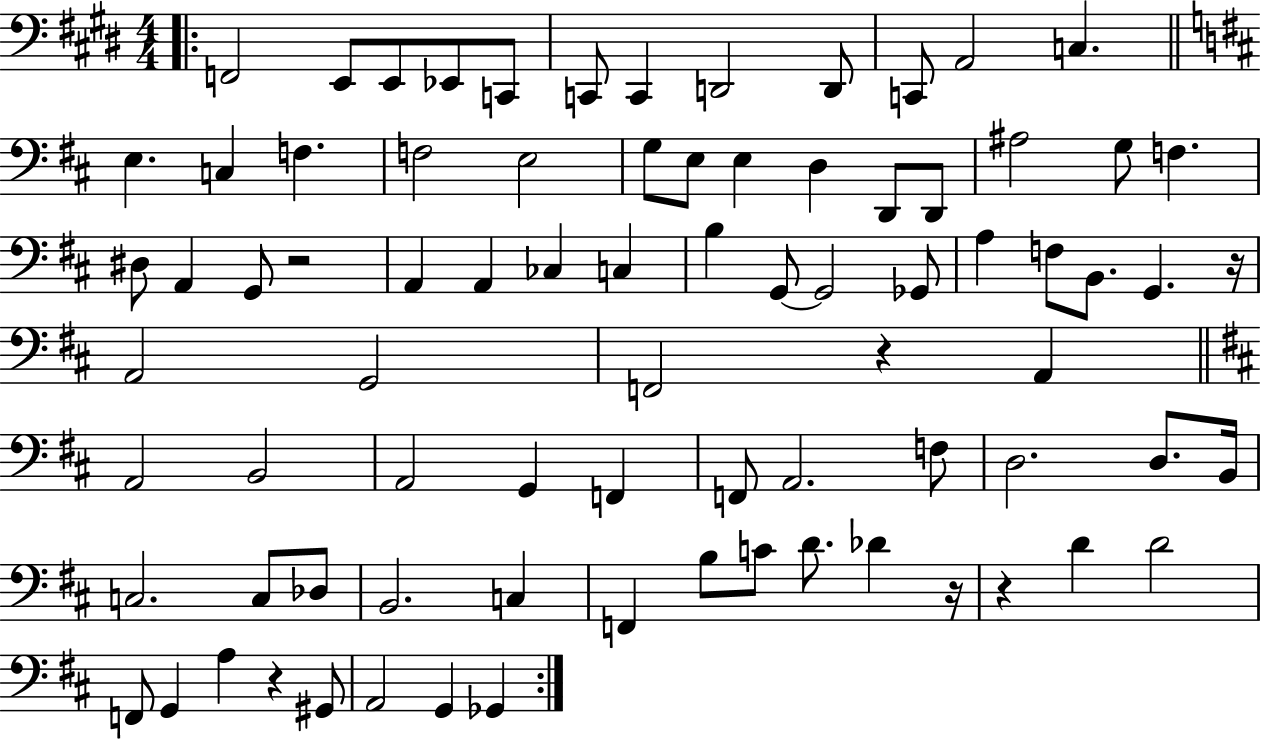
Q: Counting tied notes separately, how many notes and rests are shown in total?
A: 81